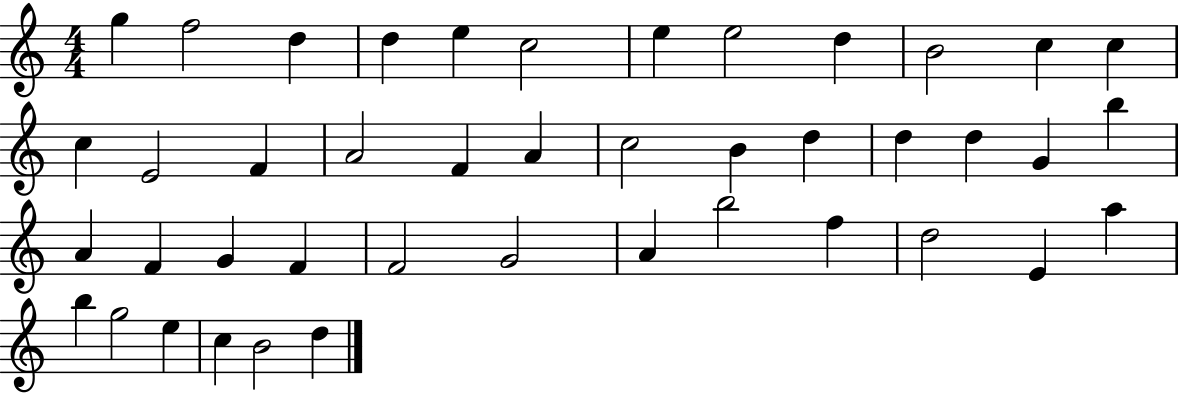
G5/q F5/h D5/q D5/q E5/q C5/h E5/q E5/h D5/q B4/h C5/q C5/q C5/q E4/h F4/q A4/h F4/q A4/q C5/h B4/q D5/q D5/q D5/q G4/q B5/q A4/q F4/q G4/q F4/q F4/h G4/h A4/q B5/h F5/q D5/h E4/q A5/q B5/q G5/h E5/q C5/q B4/h D5/q